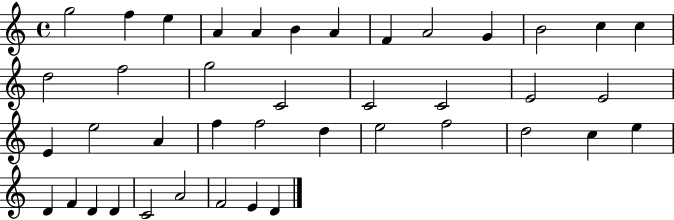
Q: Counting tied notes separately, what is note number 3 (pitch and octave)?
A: E5